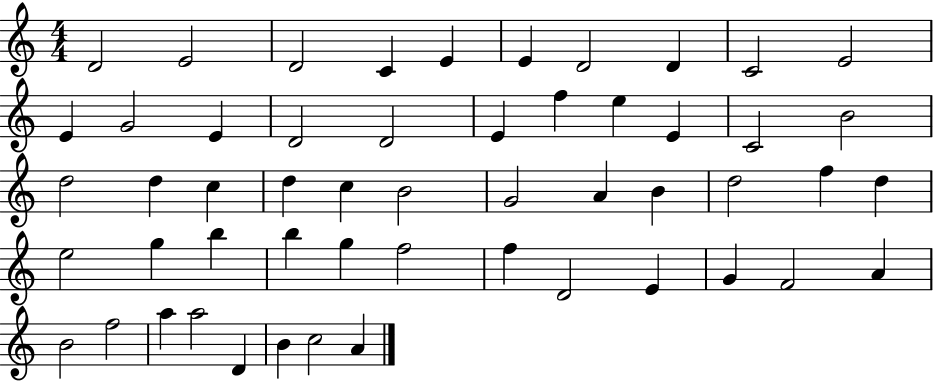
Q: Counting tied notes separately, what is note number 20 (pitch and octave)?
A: C4